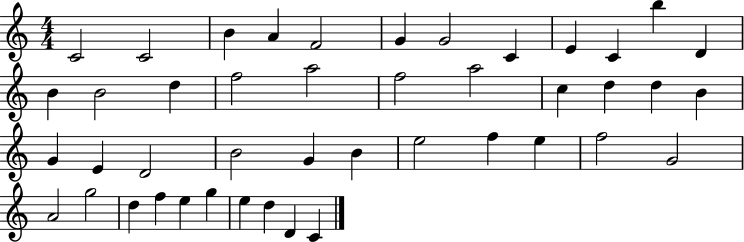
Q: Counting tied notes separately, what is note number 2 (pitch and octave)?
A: C4